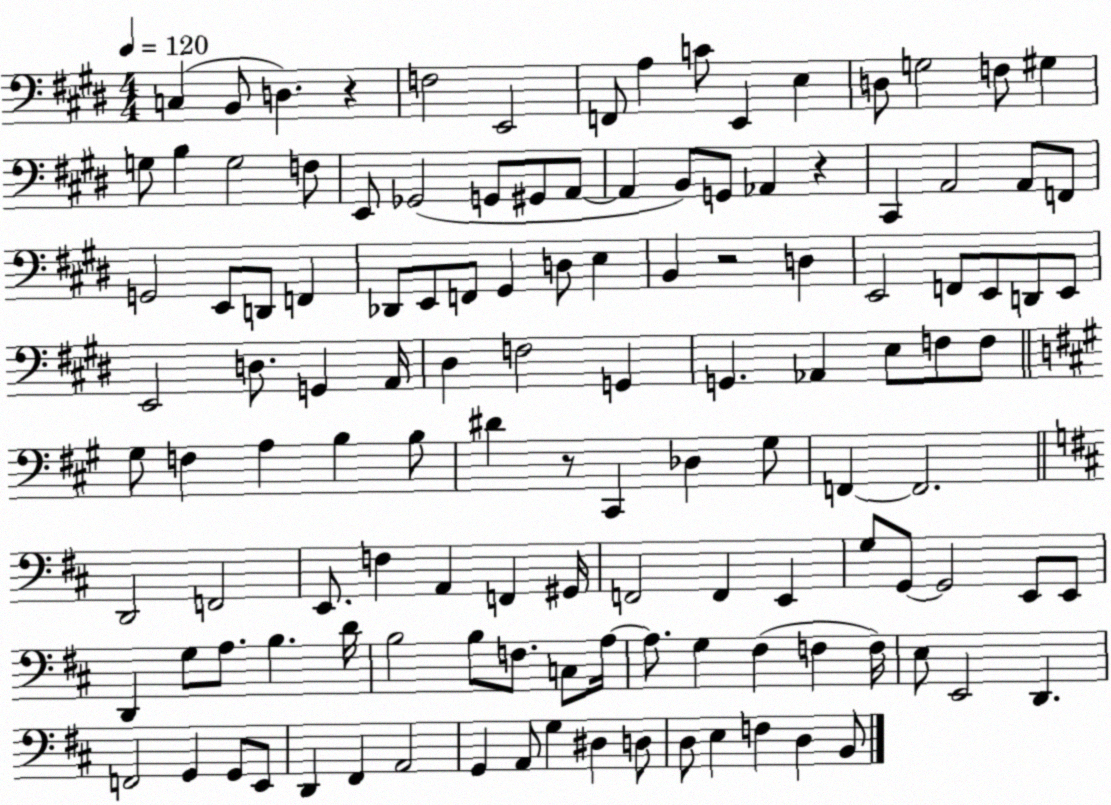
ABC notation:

X:1
T:
M:4/4
L:1/8
Q:1/4=120
K:E clef=bass
(=C,2 B,, =D,3) z2 | =F,4 E,,4 | =F,, A,2 =C E,,2 E,2 | =D, =G,4 =F, ^G,2 |
=G, B,2 =G,4 =F, | E,, (_G,,4 =G,, ^G,, A,,- | A,,2 B,,) =G,, _A,,2 z2 | C,,2 A,,4 A,, =F,, |
=G,,4 E,, =D,, =F,,2 | _D,, E,, =F,, G,,2 =D, E,2 | B,,2 z4 =D,2 | E,,4 =F,, E,, =D,, E,, |
E,,4 =D,3/2 =G,,2 A,,/2 | D,2 =F,4 =G,,2 | =G,,3 _A,,2 E, =F, =F, ||
K:A clef=bass
G, =F,2 A,2 B,2 B, | ^D2 z C,,2 _D,2 G, | =F,,2- =F,,6 ||
K:D clef=bass
D,,4 =F,,4 | E,,3/2 =F,2 A,,2 =F,,2 ^G,,/2 | =F,,4 =F,,2 E,,2 | G, G,,- G,,4 E,, E,, |
D,,2 G, A,3/2 B,3 D/2 | B,4 B, =F,3/2 =C, A,/2- | A,3/2 G,2 (F,2 =F,2 =F,/2) | E, E,,4 D,,3 |
=F,,4 G,,2 G,, E,, | D,,2 F,,2 A,,4 | G,,2 A,, G,2 ^D,2 =D, | D, E,2 =F,2 D,2 B,, |]